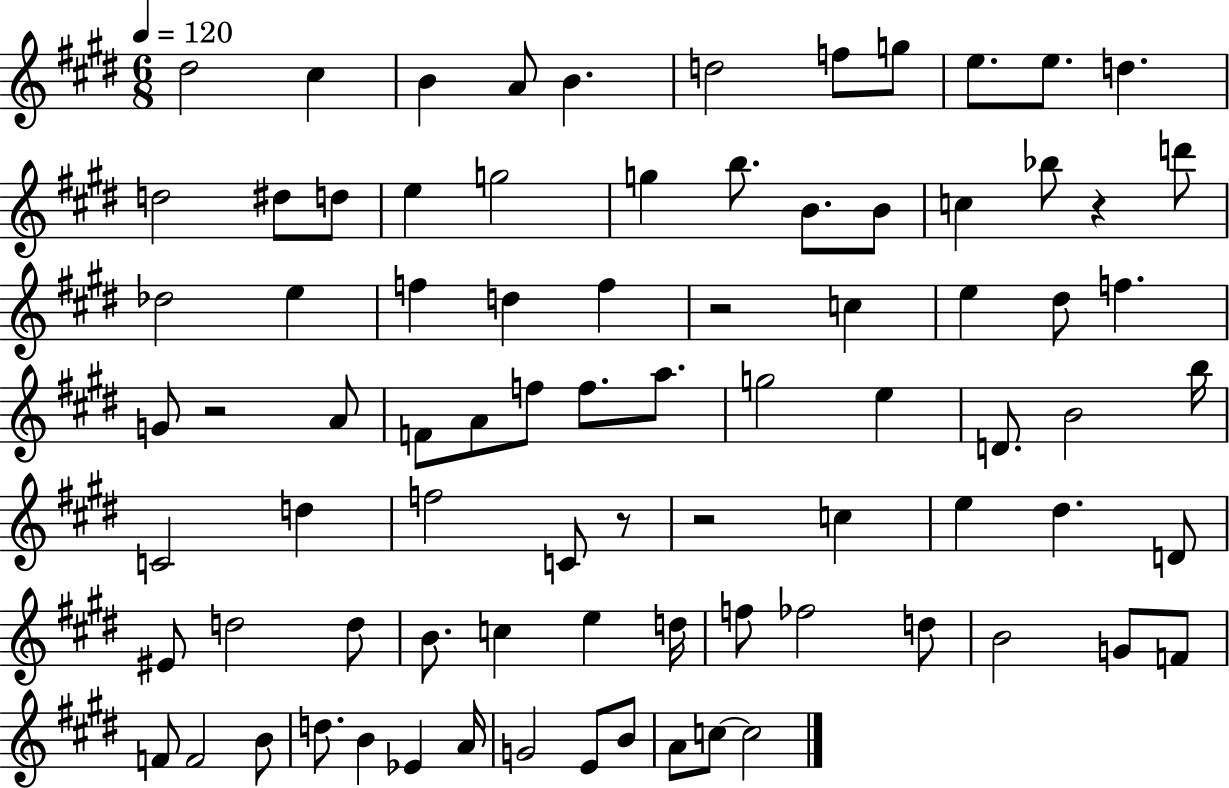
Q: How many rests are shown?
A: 5